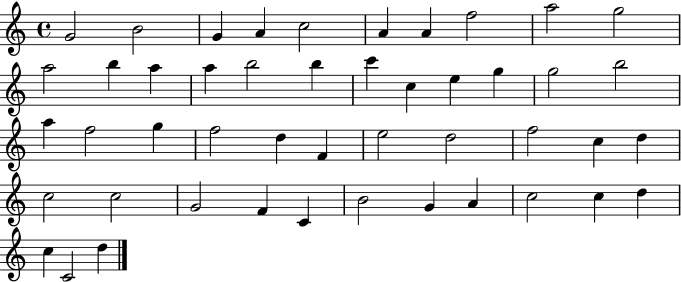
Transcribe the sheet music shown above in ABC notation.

X:1
T:
M:C
L:1/8
K:C
G4 B4 | G2 A2 c4 | A2 A2 f4 | a4 g4 |
a4 b2 a2 | a2 b4 b2 | c'2 c2 e2 g2 | g4 b4 |
a2 f4 g2 | f4 d2 F2 | e4 d4 | f4 c2 d2 |
c4 c4 | G4 F2 C2 | B4 G2 A2 | c4 c2 d2 |
c2 C4 d2 |]